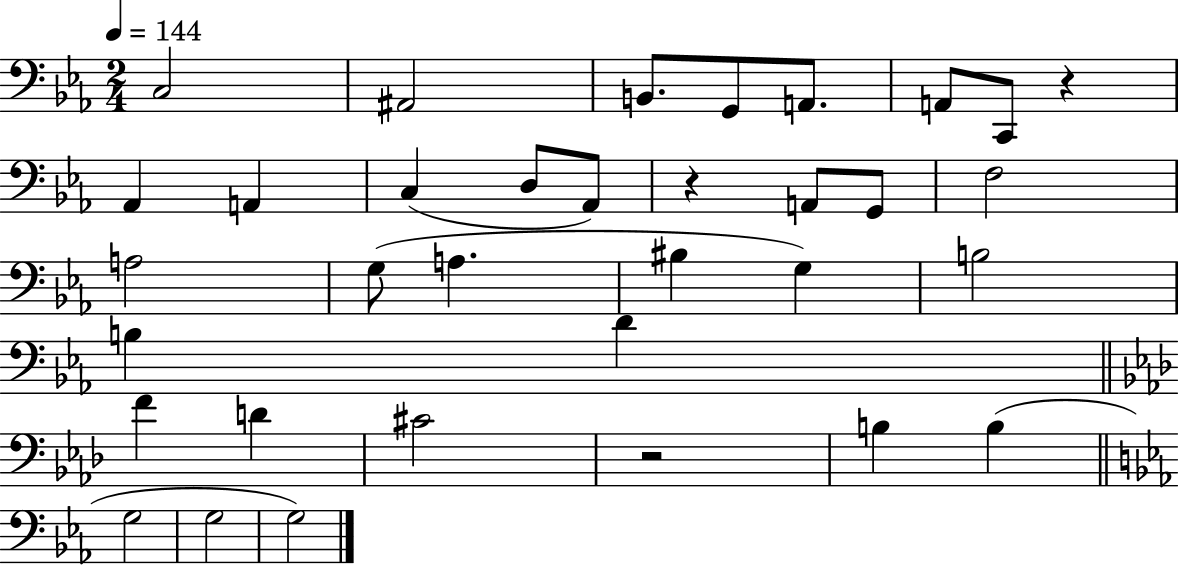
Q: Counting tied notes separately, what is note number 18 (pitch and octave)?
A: A3